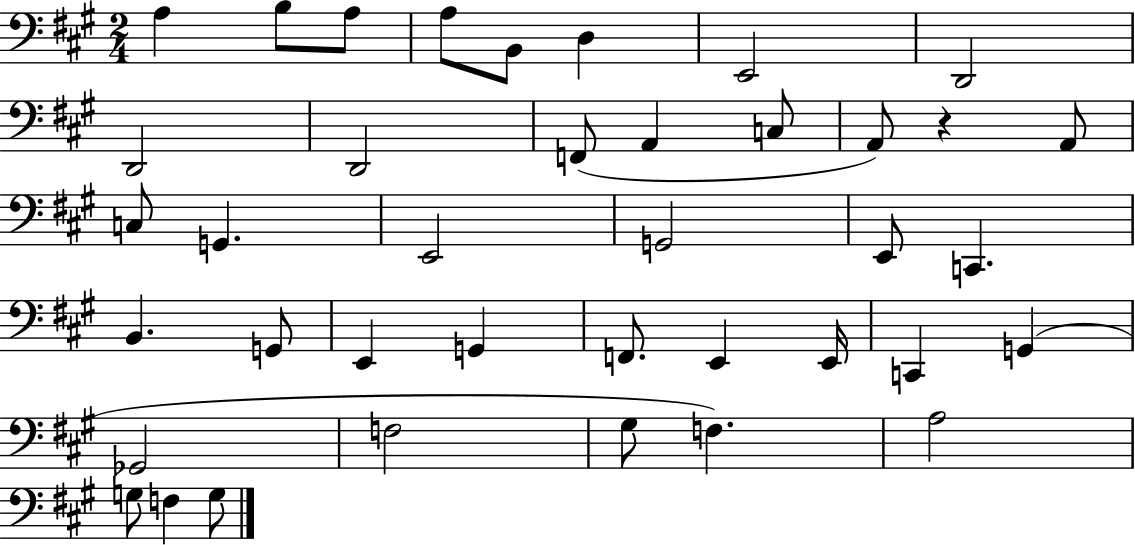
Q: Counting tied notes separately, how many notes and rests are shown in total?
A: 39